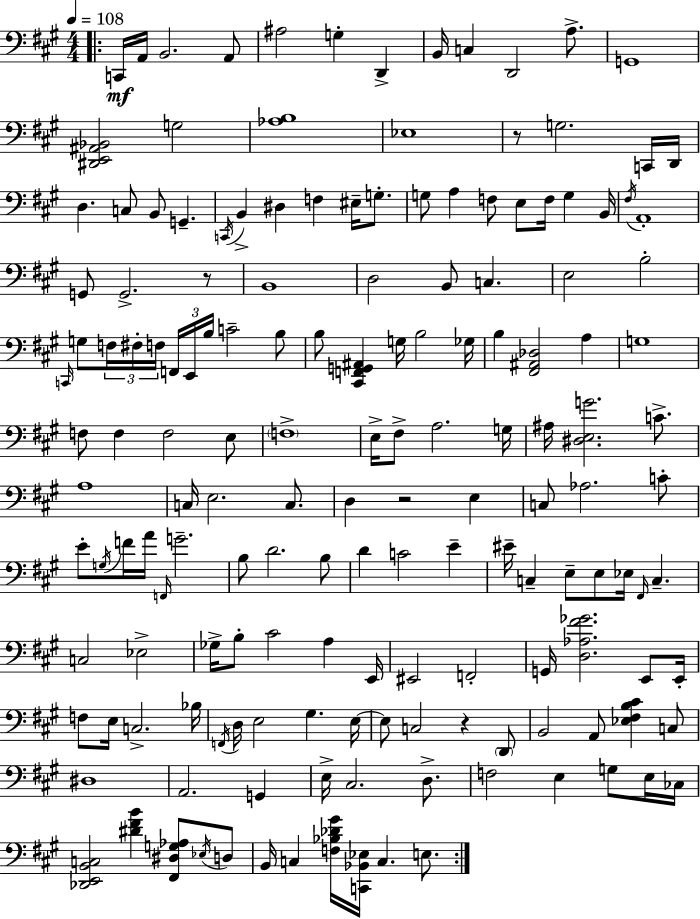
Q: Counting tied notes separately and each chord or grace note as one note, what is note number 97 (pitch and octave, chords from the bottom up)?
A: C4